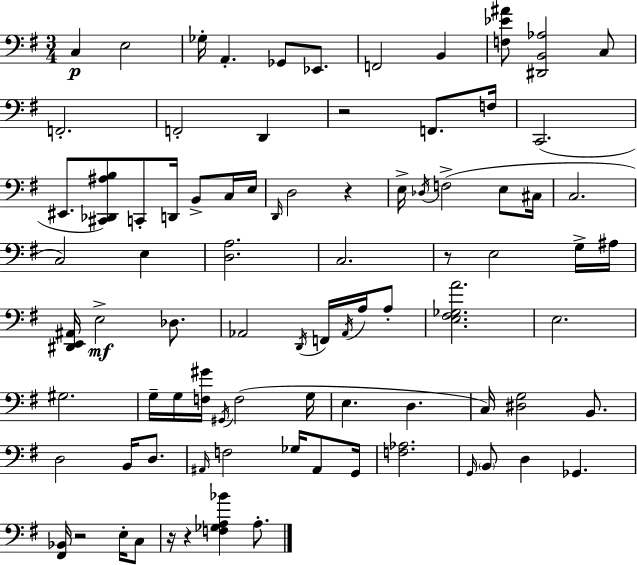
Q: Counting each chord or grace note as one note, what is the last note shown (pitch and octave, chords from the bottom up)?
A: A3